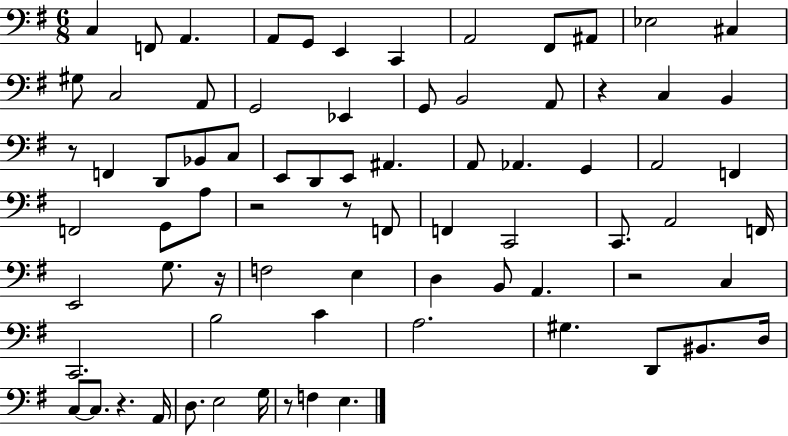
C3/q F2/e A2/q. A2/e G2/e E2/q C2/q A2/h F#2/e A#2/e Eb3/h C#3/q G#3/e C3/h A2/e G2/h Eb2/q G2/e B2/h A2/e R/q C3/q B2/q R/e F2/q D2/e Bb2/e C3/e E2/e D2/e E2/e A#2/q. A2/e Ab2/q. G2/q A2/h F2/q F2/h G2/e A3/e R/h R/e F2/e F2/q C2/h C2/e. A2/h F2/s E2/h G3/e. R/s F3/h E3/q D3/q B2/e A2/q. R/h C3/q C2/h. B3/h C4/q A3/h. G#3/q. D2/e B#2/e. D3/s C3/e C3/e. R/q. A2/s D3/e. E3/h G3/s R/e F3/q E3/q.